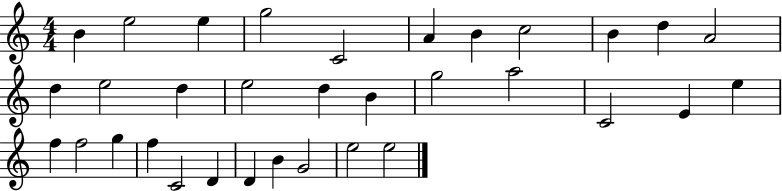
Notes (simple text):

B4/q E5/h E5/q G5/h C4/h A4/q B4/q C5/h B4/q D5/q A4/h D5/q E5/h D5/q E5/h D5/q B4/q G5/h A5/h C4/h E4/q E5/q F5/q F5/h G5/q F5/q C4/h D4/q D4/q B4/q G4/h E5/h E5/h